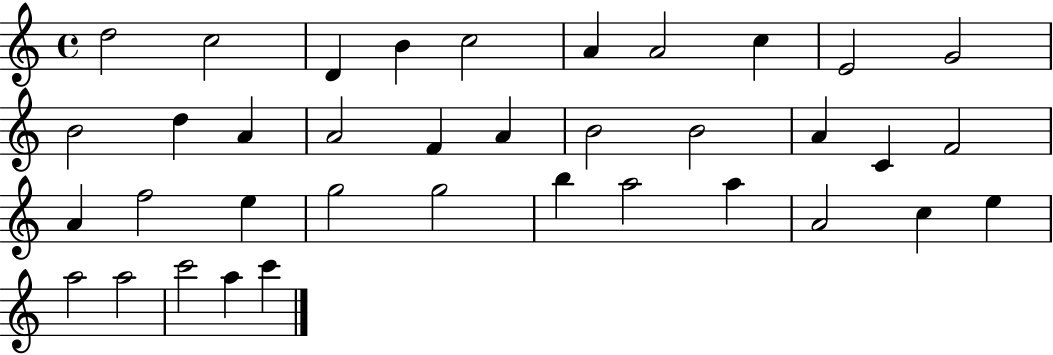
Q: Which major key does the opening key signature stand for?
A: C major